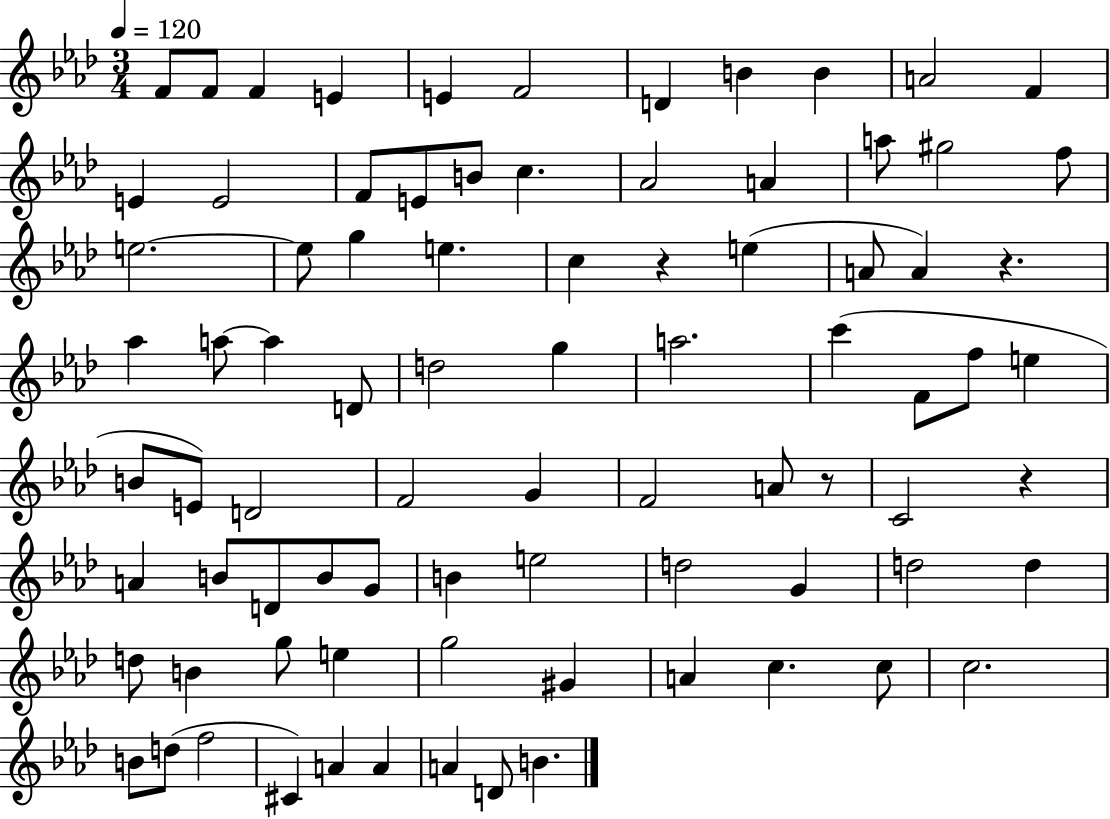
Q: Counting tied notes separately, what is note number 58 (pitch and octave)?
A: G4